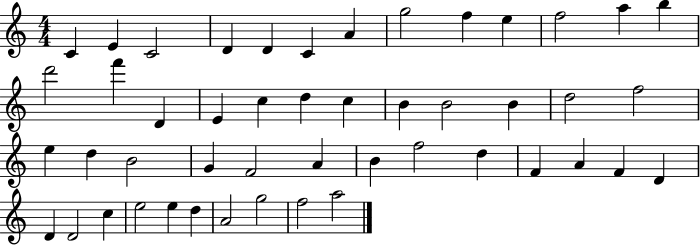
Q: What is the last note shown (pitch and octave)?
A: A5